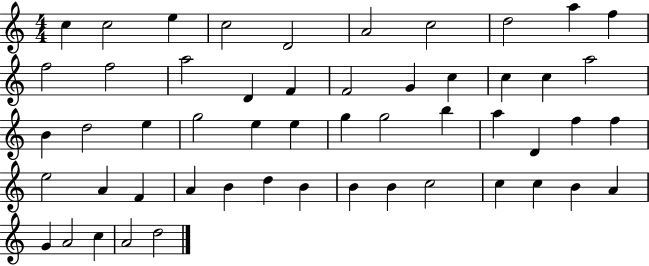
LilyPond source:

{
  \clef treble
  \numericTimeSignature
  \time 4/4
  \key c \major
  c''4 c''2 e''4 | c''2 d'2 | a'2 c''2 | d''2 a''4 f''4 | \break f''2 f''2 | a''2 d'4 f'4 | f'2 g'4 c''4 | c''4 c''4 a''2 | \break b'4 d''2 e''4 | g''2 e''4 e''4 | g''4 g''2 b''4 | a''4 d'4 f''4 f''4 | \break e''2 a'4 f'4 | a'4 b'4 d''4 b'4 | b'4 b'4 c''2 | c''4 c''4 b'4 a'4 | \break g'4 a'2 c''4 | a'2 d''2 | \bar "|."
}